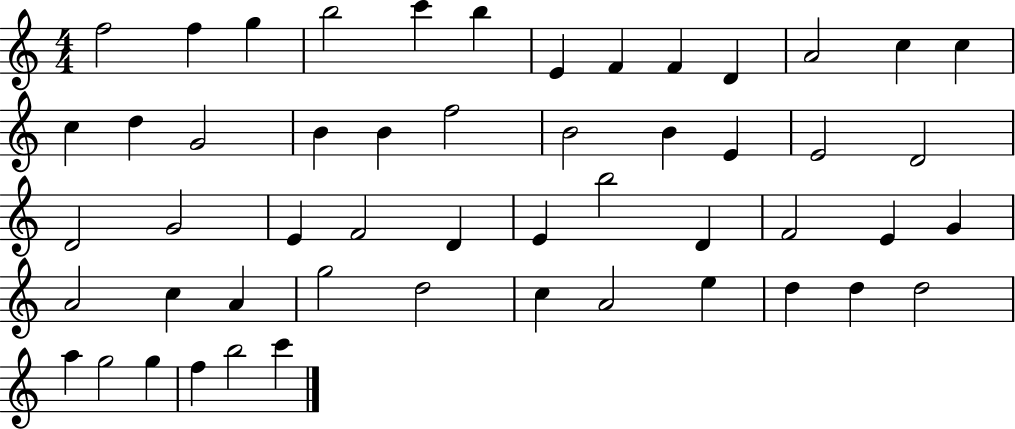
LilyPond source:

{
  \clef treble
  \numericTimeSignature
  \time 4/4
  \key c \major
  f''2 f''4 g''4 | b''2 c'''4 b''4 | e'4 f'4 f'4 d'4 | a'2 c''4 c''4 | \break c''4 d''4 g'2 | b'4 b'4 f''2 | b'2 b'4 e'4 | e'2 d'2 | \break d'2 g'2 | e'4 f'2 d'4 | e'4 b''2 d'4 | f'2 e'4 g'4 | \break a'2 c''4 a'4 | g''2 d''2 | c''4 a'2 e''4 | d''4 d''4 d''2 | \break a''4 g''2 g''4 | f''4 b''2 c'''4 | \bar "|."
}